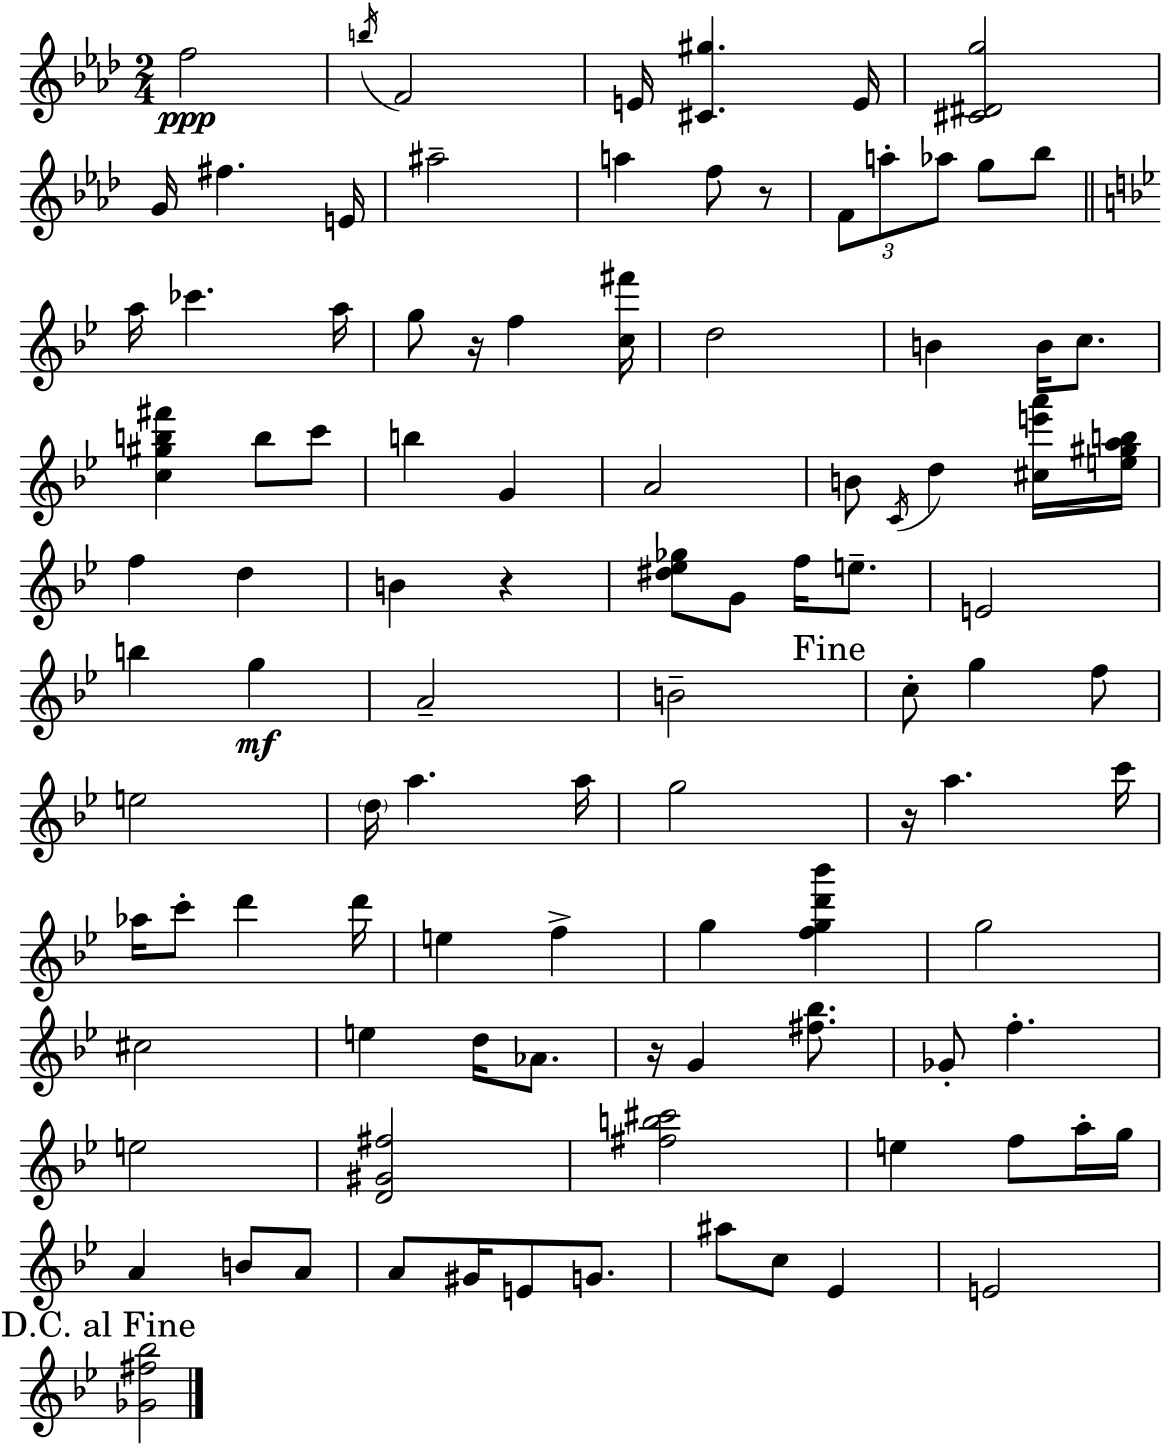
F5/h {B5/s} F4/h E4/s [C#4,G#5]/q. E4/s [C#4,D#4,G5]/h G4/s F#5/q. E4/s A#5/h A5/q F5/e R/e 3(F4/e A5/e Ab5/e) G5/e Bb5/e A5/s Cb6/q. A5/s G5/e R/s F5/q [C5,F#6]/s D5/h B4/q B4/s C5/e. [C5,G#5,B5,F#6]/q B5/e C6/e B5/q G4/q A4/h B4/e {C4/s} D5/q [C#5,E6,A6]/s [E5,G#5,A5,B5]/s F5/q D5/q B4/q R/q [D#5,Eb5,Gb5]/e G4/e F5/s E5/e. E4/h B5/q G5/q A4/h B4/h C5/e G5/q F5/e E5/h D5/s A5/q. A5/s G5/h R/s A5/q. C6/s Ab5/s C6/e D6/q D6/s E5/q F5/q G5/q [F5,G5,D6,Bb6]/q G5/h C#5/h E5/q D5/s Ab4/e. R/s G4/q [F#5,Bb5]/e. Gb4/e F5/q. E5/h [D4,G#4,F#5]/h [F#5,B5,C#6]/h E5/q F5/e A5/s G5/s A4/q B4/e A4/e A4/e G#4/s E4/e G4/e. A#5/e C5/e Eb4/q E4/h [Gb4,F#5,Bb5]/h